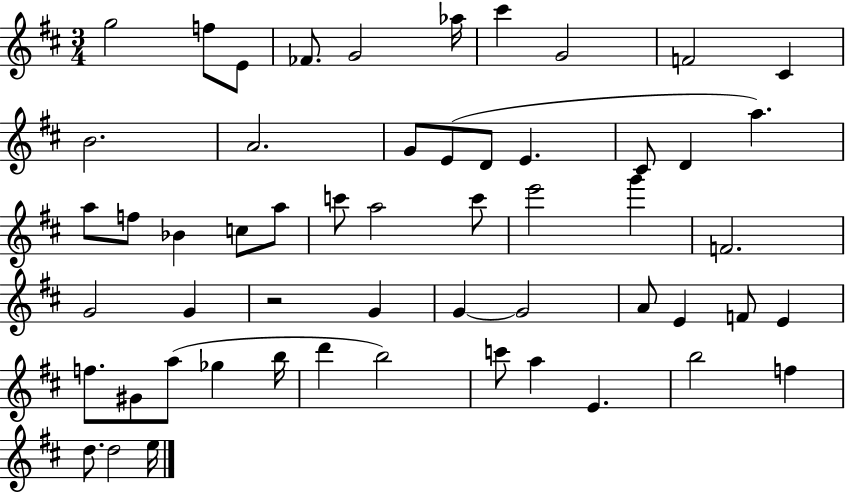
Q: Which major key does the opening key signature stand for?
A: D major